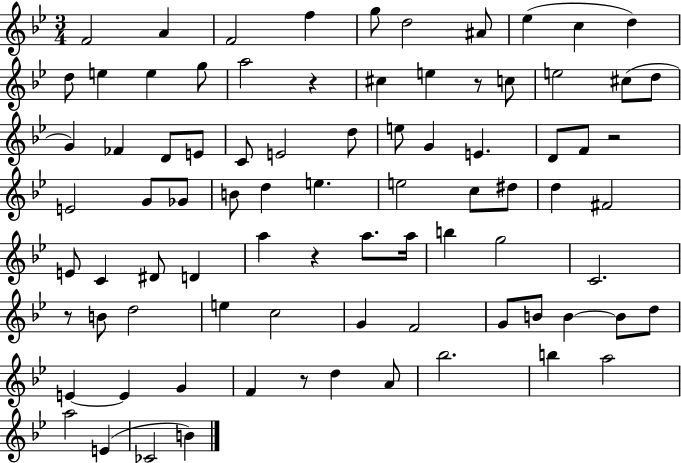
X:1
T:
M:3/4
L:1/8
K:Bb
F4 A2 | F4 f2 | g d4 ^A | (e2 c2 d2) |
d =e2 =e2 g | a4 z2 | ^c2 =e2 z =c | =e4 (^c d |
G2) _F2 D =E | C =E4 d | =e G2 =E3 | D F z4 |
=E4 G _G | =B d2 =e3 | =e4 c ^d | d2 ^F4 |
=E C2 ^D =D2 | a2 z2 a3/2 a/2 | =b2 g4 | C6 |
z =B d4 | =e2 c4 | G2 F4 | G =B =B2- =B d |
=E2- =E2 G2 | F2 z d2 A | b6 | =b2 a4 |
a4 (=E2 | _C4 =B2) |]